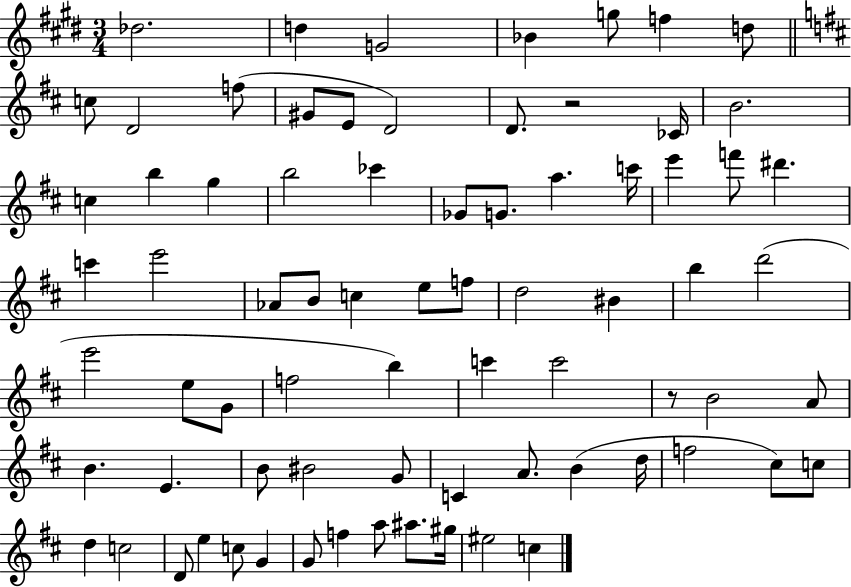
{
  \clef treble
  \numericTimeSignature
  \time 3/4
  \key e \major
  des''2. | d''4 g'2 | bes'4 g''8 f''4 d''8 | \bar "||" \break \key b \minor c''8 d'2 f''8( | gis'8 e'8 d'2) | d'8. r2 ces'16 | b'2. | \break c''4 b''4 g''4 | b''2 ces'''4 | ges'8 g'8. a''4. c'''16 | e'''4 f'''8 dis'''4. | \break c'''4 e'''2 | aes'8 b'8 c''4 e''8 f''8 | d''2 bis'4 | b''4 d'''2( | \break e'''2 e''8 g'8 | f''2 b''4) | c'''4 c'''2 | r8 b'2 a'8 | \break b'4. e'4. | b'8 bis'2 g'8 | c'4 a'8. b'4( d''16 | f''2 cis''8) c''8 | \break d''4 c''2 | d'8 e''4 c''8 g'4 | g'8 f''4 a''8 ais''8. gis''16 | eis''2 c''4 | \break \bar "|."
}